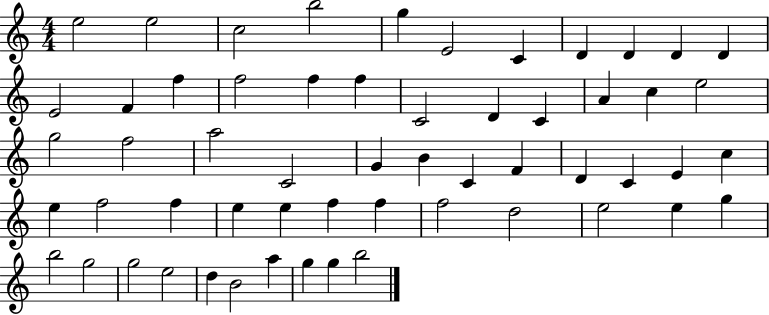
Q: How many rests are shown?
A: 0